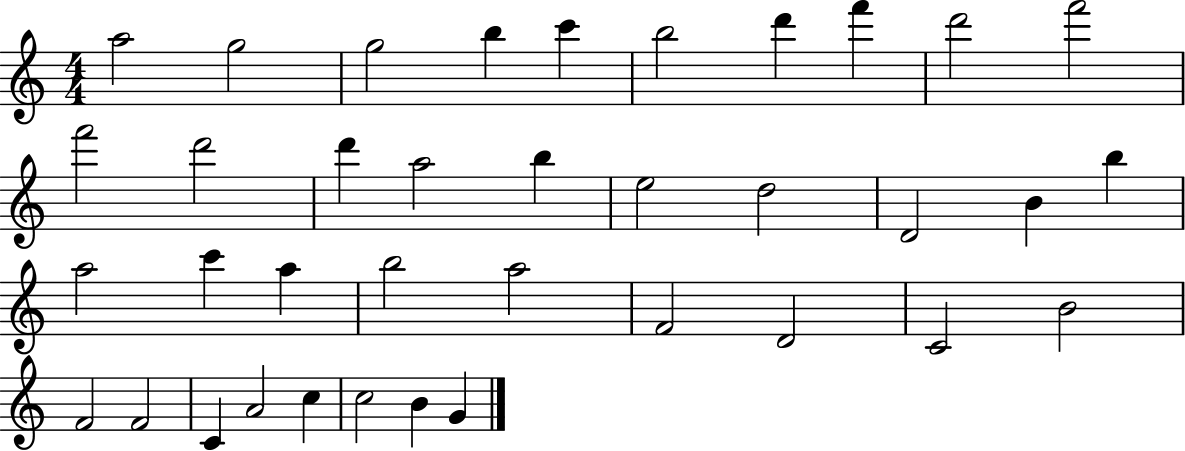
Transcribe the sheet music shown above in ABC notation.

X:1
T:
M:4/4
L:1/8
K:C
a4 g4 | g4 b2 c'2 | b4 d'2 f'2 | d'4 f'4 |
f'4 d'4 | d'2 a4 b2 | e4 d4 | D4 B2 b2 |
a4 c'2 a2 | b4 a4 | F4 D4 | C4 B4 |
F4 F4 | C2 A4 c2 | c4 B2 G2 |]